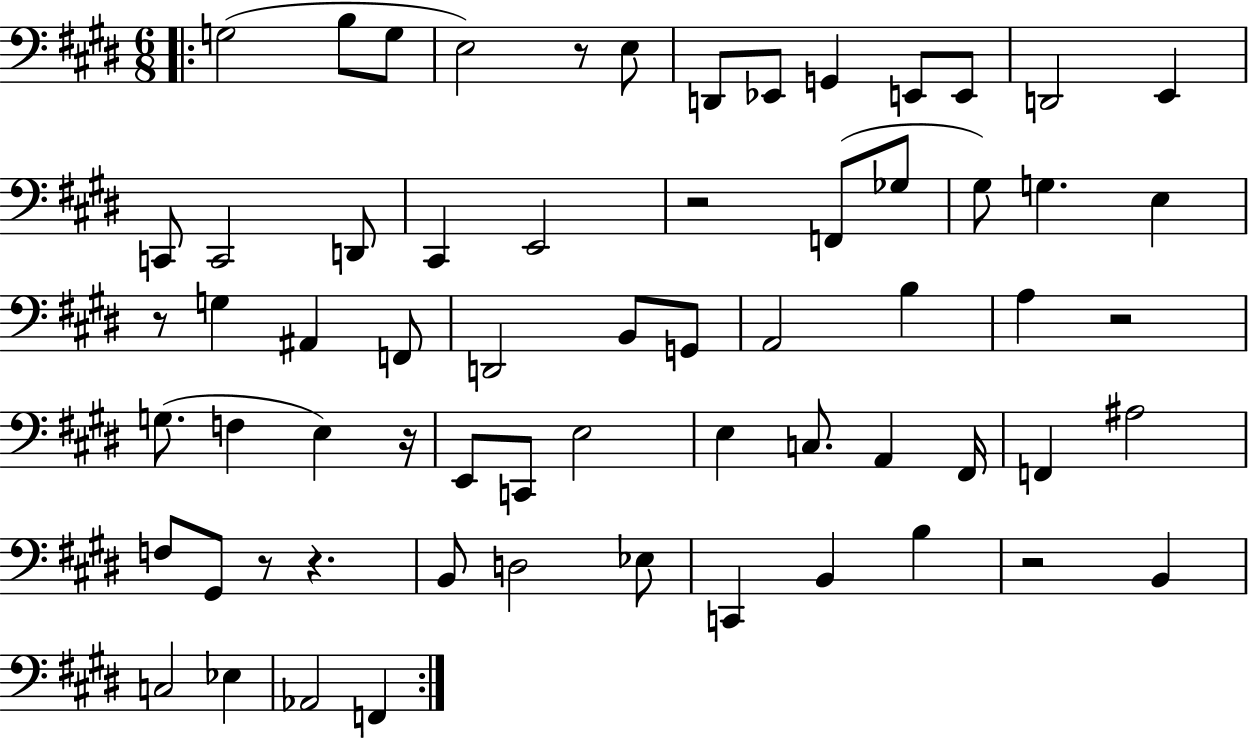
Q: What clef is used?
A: bass